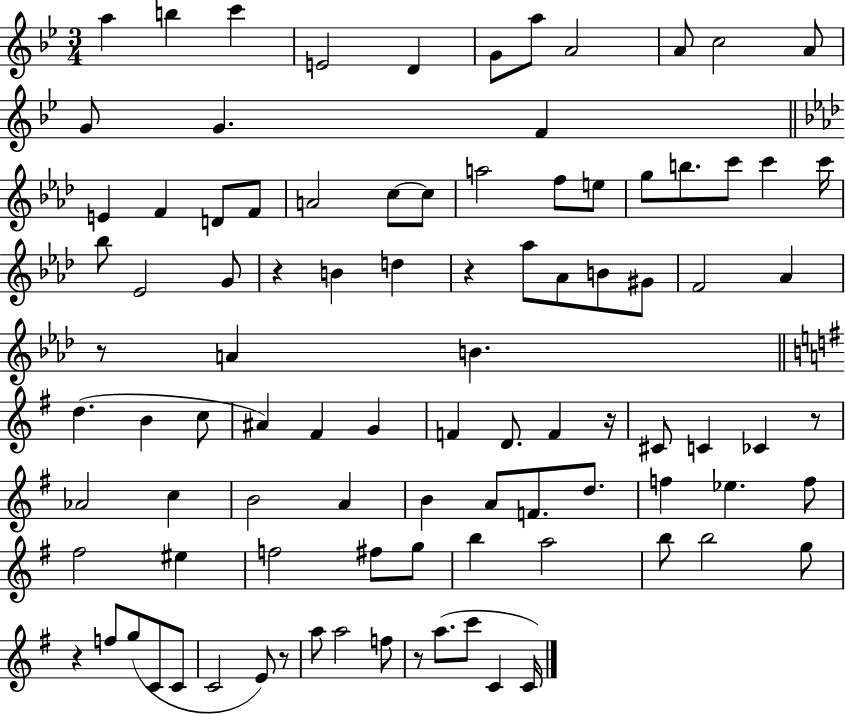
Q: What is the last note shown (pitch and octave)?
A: C4